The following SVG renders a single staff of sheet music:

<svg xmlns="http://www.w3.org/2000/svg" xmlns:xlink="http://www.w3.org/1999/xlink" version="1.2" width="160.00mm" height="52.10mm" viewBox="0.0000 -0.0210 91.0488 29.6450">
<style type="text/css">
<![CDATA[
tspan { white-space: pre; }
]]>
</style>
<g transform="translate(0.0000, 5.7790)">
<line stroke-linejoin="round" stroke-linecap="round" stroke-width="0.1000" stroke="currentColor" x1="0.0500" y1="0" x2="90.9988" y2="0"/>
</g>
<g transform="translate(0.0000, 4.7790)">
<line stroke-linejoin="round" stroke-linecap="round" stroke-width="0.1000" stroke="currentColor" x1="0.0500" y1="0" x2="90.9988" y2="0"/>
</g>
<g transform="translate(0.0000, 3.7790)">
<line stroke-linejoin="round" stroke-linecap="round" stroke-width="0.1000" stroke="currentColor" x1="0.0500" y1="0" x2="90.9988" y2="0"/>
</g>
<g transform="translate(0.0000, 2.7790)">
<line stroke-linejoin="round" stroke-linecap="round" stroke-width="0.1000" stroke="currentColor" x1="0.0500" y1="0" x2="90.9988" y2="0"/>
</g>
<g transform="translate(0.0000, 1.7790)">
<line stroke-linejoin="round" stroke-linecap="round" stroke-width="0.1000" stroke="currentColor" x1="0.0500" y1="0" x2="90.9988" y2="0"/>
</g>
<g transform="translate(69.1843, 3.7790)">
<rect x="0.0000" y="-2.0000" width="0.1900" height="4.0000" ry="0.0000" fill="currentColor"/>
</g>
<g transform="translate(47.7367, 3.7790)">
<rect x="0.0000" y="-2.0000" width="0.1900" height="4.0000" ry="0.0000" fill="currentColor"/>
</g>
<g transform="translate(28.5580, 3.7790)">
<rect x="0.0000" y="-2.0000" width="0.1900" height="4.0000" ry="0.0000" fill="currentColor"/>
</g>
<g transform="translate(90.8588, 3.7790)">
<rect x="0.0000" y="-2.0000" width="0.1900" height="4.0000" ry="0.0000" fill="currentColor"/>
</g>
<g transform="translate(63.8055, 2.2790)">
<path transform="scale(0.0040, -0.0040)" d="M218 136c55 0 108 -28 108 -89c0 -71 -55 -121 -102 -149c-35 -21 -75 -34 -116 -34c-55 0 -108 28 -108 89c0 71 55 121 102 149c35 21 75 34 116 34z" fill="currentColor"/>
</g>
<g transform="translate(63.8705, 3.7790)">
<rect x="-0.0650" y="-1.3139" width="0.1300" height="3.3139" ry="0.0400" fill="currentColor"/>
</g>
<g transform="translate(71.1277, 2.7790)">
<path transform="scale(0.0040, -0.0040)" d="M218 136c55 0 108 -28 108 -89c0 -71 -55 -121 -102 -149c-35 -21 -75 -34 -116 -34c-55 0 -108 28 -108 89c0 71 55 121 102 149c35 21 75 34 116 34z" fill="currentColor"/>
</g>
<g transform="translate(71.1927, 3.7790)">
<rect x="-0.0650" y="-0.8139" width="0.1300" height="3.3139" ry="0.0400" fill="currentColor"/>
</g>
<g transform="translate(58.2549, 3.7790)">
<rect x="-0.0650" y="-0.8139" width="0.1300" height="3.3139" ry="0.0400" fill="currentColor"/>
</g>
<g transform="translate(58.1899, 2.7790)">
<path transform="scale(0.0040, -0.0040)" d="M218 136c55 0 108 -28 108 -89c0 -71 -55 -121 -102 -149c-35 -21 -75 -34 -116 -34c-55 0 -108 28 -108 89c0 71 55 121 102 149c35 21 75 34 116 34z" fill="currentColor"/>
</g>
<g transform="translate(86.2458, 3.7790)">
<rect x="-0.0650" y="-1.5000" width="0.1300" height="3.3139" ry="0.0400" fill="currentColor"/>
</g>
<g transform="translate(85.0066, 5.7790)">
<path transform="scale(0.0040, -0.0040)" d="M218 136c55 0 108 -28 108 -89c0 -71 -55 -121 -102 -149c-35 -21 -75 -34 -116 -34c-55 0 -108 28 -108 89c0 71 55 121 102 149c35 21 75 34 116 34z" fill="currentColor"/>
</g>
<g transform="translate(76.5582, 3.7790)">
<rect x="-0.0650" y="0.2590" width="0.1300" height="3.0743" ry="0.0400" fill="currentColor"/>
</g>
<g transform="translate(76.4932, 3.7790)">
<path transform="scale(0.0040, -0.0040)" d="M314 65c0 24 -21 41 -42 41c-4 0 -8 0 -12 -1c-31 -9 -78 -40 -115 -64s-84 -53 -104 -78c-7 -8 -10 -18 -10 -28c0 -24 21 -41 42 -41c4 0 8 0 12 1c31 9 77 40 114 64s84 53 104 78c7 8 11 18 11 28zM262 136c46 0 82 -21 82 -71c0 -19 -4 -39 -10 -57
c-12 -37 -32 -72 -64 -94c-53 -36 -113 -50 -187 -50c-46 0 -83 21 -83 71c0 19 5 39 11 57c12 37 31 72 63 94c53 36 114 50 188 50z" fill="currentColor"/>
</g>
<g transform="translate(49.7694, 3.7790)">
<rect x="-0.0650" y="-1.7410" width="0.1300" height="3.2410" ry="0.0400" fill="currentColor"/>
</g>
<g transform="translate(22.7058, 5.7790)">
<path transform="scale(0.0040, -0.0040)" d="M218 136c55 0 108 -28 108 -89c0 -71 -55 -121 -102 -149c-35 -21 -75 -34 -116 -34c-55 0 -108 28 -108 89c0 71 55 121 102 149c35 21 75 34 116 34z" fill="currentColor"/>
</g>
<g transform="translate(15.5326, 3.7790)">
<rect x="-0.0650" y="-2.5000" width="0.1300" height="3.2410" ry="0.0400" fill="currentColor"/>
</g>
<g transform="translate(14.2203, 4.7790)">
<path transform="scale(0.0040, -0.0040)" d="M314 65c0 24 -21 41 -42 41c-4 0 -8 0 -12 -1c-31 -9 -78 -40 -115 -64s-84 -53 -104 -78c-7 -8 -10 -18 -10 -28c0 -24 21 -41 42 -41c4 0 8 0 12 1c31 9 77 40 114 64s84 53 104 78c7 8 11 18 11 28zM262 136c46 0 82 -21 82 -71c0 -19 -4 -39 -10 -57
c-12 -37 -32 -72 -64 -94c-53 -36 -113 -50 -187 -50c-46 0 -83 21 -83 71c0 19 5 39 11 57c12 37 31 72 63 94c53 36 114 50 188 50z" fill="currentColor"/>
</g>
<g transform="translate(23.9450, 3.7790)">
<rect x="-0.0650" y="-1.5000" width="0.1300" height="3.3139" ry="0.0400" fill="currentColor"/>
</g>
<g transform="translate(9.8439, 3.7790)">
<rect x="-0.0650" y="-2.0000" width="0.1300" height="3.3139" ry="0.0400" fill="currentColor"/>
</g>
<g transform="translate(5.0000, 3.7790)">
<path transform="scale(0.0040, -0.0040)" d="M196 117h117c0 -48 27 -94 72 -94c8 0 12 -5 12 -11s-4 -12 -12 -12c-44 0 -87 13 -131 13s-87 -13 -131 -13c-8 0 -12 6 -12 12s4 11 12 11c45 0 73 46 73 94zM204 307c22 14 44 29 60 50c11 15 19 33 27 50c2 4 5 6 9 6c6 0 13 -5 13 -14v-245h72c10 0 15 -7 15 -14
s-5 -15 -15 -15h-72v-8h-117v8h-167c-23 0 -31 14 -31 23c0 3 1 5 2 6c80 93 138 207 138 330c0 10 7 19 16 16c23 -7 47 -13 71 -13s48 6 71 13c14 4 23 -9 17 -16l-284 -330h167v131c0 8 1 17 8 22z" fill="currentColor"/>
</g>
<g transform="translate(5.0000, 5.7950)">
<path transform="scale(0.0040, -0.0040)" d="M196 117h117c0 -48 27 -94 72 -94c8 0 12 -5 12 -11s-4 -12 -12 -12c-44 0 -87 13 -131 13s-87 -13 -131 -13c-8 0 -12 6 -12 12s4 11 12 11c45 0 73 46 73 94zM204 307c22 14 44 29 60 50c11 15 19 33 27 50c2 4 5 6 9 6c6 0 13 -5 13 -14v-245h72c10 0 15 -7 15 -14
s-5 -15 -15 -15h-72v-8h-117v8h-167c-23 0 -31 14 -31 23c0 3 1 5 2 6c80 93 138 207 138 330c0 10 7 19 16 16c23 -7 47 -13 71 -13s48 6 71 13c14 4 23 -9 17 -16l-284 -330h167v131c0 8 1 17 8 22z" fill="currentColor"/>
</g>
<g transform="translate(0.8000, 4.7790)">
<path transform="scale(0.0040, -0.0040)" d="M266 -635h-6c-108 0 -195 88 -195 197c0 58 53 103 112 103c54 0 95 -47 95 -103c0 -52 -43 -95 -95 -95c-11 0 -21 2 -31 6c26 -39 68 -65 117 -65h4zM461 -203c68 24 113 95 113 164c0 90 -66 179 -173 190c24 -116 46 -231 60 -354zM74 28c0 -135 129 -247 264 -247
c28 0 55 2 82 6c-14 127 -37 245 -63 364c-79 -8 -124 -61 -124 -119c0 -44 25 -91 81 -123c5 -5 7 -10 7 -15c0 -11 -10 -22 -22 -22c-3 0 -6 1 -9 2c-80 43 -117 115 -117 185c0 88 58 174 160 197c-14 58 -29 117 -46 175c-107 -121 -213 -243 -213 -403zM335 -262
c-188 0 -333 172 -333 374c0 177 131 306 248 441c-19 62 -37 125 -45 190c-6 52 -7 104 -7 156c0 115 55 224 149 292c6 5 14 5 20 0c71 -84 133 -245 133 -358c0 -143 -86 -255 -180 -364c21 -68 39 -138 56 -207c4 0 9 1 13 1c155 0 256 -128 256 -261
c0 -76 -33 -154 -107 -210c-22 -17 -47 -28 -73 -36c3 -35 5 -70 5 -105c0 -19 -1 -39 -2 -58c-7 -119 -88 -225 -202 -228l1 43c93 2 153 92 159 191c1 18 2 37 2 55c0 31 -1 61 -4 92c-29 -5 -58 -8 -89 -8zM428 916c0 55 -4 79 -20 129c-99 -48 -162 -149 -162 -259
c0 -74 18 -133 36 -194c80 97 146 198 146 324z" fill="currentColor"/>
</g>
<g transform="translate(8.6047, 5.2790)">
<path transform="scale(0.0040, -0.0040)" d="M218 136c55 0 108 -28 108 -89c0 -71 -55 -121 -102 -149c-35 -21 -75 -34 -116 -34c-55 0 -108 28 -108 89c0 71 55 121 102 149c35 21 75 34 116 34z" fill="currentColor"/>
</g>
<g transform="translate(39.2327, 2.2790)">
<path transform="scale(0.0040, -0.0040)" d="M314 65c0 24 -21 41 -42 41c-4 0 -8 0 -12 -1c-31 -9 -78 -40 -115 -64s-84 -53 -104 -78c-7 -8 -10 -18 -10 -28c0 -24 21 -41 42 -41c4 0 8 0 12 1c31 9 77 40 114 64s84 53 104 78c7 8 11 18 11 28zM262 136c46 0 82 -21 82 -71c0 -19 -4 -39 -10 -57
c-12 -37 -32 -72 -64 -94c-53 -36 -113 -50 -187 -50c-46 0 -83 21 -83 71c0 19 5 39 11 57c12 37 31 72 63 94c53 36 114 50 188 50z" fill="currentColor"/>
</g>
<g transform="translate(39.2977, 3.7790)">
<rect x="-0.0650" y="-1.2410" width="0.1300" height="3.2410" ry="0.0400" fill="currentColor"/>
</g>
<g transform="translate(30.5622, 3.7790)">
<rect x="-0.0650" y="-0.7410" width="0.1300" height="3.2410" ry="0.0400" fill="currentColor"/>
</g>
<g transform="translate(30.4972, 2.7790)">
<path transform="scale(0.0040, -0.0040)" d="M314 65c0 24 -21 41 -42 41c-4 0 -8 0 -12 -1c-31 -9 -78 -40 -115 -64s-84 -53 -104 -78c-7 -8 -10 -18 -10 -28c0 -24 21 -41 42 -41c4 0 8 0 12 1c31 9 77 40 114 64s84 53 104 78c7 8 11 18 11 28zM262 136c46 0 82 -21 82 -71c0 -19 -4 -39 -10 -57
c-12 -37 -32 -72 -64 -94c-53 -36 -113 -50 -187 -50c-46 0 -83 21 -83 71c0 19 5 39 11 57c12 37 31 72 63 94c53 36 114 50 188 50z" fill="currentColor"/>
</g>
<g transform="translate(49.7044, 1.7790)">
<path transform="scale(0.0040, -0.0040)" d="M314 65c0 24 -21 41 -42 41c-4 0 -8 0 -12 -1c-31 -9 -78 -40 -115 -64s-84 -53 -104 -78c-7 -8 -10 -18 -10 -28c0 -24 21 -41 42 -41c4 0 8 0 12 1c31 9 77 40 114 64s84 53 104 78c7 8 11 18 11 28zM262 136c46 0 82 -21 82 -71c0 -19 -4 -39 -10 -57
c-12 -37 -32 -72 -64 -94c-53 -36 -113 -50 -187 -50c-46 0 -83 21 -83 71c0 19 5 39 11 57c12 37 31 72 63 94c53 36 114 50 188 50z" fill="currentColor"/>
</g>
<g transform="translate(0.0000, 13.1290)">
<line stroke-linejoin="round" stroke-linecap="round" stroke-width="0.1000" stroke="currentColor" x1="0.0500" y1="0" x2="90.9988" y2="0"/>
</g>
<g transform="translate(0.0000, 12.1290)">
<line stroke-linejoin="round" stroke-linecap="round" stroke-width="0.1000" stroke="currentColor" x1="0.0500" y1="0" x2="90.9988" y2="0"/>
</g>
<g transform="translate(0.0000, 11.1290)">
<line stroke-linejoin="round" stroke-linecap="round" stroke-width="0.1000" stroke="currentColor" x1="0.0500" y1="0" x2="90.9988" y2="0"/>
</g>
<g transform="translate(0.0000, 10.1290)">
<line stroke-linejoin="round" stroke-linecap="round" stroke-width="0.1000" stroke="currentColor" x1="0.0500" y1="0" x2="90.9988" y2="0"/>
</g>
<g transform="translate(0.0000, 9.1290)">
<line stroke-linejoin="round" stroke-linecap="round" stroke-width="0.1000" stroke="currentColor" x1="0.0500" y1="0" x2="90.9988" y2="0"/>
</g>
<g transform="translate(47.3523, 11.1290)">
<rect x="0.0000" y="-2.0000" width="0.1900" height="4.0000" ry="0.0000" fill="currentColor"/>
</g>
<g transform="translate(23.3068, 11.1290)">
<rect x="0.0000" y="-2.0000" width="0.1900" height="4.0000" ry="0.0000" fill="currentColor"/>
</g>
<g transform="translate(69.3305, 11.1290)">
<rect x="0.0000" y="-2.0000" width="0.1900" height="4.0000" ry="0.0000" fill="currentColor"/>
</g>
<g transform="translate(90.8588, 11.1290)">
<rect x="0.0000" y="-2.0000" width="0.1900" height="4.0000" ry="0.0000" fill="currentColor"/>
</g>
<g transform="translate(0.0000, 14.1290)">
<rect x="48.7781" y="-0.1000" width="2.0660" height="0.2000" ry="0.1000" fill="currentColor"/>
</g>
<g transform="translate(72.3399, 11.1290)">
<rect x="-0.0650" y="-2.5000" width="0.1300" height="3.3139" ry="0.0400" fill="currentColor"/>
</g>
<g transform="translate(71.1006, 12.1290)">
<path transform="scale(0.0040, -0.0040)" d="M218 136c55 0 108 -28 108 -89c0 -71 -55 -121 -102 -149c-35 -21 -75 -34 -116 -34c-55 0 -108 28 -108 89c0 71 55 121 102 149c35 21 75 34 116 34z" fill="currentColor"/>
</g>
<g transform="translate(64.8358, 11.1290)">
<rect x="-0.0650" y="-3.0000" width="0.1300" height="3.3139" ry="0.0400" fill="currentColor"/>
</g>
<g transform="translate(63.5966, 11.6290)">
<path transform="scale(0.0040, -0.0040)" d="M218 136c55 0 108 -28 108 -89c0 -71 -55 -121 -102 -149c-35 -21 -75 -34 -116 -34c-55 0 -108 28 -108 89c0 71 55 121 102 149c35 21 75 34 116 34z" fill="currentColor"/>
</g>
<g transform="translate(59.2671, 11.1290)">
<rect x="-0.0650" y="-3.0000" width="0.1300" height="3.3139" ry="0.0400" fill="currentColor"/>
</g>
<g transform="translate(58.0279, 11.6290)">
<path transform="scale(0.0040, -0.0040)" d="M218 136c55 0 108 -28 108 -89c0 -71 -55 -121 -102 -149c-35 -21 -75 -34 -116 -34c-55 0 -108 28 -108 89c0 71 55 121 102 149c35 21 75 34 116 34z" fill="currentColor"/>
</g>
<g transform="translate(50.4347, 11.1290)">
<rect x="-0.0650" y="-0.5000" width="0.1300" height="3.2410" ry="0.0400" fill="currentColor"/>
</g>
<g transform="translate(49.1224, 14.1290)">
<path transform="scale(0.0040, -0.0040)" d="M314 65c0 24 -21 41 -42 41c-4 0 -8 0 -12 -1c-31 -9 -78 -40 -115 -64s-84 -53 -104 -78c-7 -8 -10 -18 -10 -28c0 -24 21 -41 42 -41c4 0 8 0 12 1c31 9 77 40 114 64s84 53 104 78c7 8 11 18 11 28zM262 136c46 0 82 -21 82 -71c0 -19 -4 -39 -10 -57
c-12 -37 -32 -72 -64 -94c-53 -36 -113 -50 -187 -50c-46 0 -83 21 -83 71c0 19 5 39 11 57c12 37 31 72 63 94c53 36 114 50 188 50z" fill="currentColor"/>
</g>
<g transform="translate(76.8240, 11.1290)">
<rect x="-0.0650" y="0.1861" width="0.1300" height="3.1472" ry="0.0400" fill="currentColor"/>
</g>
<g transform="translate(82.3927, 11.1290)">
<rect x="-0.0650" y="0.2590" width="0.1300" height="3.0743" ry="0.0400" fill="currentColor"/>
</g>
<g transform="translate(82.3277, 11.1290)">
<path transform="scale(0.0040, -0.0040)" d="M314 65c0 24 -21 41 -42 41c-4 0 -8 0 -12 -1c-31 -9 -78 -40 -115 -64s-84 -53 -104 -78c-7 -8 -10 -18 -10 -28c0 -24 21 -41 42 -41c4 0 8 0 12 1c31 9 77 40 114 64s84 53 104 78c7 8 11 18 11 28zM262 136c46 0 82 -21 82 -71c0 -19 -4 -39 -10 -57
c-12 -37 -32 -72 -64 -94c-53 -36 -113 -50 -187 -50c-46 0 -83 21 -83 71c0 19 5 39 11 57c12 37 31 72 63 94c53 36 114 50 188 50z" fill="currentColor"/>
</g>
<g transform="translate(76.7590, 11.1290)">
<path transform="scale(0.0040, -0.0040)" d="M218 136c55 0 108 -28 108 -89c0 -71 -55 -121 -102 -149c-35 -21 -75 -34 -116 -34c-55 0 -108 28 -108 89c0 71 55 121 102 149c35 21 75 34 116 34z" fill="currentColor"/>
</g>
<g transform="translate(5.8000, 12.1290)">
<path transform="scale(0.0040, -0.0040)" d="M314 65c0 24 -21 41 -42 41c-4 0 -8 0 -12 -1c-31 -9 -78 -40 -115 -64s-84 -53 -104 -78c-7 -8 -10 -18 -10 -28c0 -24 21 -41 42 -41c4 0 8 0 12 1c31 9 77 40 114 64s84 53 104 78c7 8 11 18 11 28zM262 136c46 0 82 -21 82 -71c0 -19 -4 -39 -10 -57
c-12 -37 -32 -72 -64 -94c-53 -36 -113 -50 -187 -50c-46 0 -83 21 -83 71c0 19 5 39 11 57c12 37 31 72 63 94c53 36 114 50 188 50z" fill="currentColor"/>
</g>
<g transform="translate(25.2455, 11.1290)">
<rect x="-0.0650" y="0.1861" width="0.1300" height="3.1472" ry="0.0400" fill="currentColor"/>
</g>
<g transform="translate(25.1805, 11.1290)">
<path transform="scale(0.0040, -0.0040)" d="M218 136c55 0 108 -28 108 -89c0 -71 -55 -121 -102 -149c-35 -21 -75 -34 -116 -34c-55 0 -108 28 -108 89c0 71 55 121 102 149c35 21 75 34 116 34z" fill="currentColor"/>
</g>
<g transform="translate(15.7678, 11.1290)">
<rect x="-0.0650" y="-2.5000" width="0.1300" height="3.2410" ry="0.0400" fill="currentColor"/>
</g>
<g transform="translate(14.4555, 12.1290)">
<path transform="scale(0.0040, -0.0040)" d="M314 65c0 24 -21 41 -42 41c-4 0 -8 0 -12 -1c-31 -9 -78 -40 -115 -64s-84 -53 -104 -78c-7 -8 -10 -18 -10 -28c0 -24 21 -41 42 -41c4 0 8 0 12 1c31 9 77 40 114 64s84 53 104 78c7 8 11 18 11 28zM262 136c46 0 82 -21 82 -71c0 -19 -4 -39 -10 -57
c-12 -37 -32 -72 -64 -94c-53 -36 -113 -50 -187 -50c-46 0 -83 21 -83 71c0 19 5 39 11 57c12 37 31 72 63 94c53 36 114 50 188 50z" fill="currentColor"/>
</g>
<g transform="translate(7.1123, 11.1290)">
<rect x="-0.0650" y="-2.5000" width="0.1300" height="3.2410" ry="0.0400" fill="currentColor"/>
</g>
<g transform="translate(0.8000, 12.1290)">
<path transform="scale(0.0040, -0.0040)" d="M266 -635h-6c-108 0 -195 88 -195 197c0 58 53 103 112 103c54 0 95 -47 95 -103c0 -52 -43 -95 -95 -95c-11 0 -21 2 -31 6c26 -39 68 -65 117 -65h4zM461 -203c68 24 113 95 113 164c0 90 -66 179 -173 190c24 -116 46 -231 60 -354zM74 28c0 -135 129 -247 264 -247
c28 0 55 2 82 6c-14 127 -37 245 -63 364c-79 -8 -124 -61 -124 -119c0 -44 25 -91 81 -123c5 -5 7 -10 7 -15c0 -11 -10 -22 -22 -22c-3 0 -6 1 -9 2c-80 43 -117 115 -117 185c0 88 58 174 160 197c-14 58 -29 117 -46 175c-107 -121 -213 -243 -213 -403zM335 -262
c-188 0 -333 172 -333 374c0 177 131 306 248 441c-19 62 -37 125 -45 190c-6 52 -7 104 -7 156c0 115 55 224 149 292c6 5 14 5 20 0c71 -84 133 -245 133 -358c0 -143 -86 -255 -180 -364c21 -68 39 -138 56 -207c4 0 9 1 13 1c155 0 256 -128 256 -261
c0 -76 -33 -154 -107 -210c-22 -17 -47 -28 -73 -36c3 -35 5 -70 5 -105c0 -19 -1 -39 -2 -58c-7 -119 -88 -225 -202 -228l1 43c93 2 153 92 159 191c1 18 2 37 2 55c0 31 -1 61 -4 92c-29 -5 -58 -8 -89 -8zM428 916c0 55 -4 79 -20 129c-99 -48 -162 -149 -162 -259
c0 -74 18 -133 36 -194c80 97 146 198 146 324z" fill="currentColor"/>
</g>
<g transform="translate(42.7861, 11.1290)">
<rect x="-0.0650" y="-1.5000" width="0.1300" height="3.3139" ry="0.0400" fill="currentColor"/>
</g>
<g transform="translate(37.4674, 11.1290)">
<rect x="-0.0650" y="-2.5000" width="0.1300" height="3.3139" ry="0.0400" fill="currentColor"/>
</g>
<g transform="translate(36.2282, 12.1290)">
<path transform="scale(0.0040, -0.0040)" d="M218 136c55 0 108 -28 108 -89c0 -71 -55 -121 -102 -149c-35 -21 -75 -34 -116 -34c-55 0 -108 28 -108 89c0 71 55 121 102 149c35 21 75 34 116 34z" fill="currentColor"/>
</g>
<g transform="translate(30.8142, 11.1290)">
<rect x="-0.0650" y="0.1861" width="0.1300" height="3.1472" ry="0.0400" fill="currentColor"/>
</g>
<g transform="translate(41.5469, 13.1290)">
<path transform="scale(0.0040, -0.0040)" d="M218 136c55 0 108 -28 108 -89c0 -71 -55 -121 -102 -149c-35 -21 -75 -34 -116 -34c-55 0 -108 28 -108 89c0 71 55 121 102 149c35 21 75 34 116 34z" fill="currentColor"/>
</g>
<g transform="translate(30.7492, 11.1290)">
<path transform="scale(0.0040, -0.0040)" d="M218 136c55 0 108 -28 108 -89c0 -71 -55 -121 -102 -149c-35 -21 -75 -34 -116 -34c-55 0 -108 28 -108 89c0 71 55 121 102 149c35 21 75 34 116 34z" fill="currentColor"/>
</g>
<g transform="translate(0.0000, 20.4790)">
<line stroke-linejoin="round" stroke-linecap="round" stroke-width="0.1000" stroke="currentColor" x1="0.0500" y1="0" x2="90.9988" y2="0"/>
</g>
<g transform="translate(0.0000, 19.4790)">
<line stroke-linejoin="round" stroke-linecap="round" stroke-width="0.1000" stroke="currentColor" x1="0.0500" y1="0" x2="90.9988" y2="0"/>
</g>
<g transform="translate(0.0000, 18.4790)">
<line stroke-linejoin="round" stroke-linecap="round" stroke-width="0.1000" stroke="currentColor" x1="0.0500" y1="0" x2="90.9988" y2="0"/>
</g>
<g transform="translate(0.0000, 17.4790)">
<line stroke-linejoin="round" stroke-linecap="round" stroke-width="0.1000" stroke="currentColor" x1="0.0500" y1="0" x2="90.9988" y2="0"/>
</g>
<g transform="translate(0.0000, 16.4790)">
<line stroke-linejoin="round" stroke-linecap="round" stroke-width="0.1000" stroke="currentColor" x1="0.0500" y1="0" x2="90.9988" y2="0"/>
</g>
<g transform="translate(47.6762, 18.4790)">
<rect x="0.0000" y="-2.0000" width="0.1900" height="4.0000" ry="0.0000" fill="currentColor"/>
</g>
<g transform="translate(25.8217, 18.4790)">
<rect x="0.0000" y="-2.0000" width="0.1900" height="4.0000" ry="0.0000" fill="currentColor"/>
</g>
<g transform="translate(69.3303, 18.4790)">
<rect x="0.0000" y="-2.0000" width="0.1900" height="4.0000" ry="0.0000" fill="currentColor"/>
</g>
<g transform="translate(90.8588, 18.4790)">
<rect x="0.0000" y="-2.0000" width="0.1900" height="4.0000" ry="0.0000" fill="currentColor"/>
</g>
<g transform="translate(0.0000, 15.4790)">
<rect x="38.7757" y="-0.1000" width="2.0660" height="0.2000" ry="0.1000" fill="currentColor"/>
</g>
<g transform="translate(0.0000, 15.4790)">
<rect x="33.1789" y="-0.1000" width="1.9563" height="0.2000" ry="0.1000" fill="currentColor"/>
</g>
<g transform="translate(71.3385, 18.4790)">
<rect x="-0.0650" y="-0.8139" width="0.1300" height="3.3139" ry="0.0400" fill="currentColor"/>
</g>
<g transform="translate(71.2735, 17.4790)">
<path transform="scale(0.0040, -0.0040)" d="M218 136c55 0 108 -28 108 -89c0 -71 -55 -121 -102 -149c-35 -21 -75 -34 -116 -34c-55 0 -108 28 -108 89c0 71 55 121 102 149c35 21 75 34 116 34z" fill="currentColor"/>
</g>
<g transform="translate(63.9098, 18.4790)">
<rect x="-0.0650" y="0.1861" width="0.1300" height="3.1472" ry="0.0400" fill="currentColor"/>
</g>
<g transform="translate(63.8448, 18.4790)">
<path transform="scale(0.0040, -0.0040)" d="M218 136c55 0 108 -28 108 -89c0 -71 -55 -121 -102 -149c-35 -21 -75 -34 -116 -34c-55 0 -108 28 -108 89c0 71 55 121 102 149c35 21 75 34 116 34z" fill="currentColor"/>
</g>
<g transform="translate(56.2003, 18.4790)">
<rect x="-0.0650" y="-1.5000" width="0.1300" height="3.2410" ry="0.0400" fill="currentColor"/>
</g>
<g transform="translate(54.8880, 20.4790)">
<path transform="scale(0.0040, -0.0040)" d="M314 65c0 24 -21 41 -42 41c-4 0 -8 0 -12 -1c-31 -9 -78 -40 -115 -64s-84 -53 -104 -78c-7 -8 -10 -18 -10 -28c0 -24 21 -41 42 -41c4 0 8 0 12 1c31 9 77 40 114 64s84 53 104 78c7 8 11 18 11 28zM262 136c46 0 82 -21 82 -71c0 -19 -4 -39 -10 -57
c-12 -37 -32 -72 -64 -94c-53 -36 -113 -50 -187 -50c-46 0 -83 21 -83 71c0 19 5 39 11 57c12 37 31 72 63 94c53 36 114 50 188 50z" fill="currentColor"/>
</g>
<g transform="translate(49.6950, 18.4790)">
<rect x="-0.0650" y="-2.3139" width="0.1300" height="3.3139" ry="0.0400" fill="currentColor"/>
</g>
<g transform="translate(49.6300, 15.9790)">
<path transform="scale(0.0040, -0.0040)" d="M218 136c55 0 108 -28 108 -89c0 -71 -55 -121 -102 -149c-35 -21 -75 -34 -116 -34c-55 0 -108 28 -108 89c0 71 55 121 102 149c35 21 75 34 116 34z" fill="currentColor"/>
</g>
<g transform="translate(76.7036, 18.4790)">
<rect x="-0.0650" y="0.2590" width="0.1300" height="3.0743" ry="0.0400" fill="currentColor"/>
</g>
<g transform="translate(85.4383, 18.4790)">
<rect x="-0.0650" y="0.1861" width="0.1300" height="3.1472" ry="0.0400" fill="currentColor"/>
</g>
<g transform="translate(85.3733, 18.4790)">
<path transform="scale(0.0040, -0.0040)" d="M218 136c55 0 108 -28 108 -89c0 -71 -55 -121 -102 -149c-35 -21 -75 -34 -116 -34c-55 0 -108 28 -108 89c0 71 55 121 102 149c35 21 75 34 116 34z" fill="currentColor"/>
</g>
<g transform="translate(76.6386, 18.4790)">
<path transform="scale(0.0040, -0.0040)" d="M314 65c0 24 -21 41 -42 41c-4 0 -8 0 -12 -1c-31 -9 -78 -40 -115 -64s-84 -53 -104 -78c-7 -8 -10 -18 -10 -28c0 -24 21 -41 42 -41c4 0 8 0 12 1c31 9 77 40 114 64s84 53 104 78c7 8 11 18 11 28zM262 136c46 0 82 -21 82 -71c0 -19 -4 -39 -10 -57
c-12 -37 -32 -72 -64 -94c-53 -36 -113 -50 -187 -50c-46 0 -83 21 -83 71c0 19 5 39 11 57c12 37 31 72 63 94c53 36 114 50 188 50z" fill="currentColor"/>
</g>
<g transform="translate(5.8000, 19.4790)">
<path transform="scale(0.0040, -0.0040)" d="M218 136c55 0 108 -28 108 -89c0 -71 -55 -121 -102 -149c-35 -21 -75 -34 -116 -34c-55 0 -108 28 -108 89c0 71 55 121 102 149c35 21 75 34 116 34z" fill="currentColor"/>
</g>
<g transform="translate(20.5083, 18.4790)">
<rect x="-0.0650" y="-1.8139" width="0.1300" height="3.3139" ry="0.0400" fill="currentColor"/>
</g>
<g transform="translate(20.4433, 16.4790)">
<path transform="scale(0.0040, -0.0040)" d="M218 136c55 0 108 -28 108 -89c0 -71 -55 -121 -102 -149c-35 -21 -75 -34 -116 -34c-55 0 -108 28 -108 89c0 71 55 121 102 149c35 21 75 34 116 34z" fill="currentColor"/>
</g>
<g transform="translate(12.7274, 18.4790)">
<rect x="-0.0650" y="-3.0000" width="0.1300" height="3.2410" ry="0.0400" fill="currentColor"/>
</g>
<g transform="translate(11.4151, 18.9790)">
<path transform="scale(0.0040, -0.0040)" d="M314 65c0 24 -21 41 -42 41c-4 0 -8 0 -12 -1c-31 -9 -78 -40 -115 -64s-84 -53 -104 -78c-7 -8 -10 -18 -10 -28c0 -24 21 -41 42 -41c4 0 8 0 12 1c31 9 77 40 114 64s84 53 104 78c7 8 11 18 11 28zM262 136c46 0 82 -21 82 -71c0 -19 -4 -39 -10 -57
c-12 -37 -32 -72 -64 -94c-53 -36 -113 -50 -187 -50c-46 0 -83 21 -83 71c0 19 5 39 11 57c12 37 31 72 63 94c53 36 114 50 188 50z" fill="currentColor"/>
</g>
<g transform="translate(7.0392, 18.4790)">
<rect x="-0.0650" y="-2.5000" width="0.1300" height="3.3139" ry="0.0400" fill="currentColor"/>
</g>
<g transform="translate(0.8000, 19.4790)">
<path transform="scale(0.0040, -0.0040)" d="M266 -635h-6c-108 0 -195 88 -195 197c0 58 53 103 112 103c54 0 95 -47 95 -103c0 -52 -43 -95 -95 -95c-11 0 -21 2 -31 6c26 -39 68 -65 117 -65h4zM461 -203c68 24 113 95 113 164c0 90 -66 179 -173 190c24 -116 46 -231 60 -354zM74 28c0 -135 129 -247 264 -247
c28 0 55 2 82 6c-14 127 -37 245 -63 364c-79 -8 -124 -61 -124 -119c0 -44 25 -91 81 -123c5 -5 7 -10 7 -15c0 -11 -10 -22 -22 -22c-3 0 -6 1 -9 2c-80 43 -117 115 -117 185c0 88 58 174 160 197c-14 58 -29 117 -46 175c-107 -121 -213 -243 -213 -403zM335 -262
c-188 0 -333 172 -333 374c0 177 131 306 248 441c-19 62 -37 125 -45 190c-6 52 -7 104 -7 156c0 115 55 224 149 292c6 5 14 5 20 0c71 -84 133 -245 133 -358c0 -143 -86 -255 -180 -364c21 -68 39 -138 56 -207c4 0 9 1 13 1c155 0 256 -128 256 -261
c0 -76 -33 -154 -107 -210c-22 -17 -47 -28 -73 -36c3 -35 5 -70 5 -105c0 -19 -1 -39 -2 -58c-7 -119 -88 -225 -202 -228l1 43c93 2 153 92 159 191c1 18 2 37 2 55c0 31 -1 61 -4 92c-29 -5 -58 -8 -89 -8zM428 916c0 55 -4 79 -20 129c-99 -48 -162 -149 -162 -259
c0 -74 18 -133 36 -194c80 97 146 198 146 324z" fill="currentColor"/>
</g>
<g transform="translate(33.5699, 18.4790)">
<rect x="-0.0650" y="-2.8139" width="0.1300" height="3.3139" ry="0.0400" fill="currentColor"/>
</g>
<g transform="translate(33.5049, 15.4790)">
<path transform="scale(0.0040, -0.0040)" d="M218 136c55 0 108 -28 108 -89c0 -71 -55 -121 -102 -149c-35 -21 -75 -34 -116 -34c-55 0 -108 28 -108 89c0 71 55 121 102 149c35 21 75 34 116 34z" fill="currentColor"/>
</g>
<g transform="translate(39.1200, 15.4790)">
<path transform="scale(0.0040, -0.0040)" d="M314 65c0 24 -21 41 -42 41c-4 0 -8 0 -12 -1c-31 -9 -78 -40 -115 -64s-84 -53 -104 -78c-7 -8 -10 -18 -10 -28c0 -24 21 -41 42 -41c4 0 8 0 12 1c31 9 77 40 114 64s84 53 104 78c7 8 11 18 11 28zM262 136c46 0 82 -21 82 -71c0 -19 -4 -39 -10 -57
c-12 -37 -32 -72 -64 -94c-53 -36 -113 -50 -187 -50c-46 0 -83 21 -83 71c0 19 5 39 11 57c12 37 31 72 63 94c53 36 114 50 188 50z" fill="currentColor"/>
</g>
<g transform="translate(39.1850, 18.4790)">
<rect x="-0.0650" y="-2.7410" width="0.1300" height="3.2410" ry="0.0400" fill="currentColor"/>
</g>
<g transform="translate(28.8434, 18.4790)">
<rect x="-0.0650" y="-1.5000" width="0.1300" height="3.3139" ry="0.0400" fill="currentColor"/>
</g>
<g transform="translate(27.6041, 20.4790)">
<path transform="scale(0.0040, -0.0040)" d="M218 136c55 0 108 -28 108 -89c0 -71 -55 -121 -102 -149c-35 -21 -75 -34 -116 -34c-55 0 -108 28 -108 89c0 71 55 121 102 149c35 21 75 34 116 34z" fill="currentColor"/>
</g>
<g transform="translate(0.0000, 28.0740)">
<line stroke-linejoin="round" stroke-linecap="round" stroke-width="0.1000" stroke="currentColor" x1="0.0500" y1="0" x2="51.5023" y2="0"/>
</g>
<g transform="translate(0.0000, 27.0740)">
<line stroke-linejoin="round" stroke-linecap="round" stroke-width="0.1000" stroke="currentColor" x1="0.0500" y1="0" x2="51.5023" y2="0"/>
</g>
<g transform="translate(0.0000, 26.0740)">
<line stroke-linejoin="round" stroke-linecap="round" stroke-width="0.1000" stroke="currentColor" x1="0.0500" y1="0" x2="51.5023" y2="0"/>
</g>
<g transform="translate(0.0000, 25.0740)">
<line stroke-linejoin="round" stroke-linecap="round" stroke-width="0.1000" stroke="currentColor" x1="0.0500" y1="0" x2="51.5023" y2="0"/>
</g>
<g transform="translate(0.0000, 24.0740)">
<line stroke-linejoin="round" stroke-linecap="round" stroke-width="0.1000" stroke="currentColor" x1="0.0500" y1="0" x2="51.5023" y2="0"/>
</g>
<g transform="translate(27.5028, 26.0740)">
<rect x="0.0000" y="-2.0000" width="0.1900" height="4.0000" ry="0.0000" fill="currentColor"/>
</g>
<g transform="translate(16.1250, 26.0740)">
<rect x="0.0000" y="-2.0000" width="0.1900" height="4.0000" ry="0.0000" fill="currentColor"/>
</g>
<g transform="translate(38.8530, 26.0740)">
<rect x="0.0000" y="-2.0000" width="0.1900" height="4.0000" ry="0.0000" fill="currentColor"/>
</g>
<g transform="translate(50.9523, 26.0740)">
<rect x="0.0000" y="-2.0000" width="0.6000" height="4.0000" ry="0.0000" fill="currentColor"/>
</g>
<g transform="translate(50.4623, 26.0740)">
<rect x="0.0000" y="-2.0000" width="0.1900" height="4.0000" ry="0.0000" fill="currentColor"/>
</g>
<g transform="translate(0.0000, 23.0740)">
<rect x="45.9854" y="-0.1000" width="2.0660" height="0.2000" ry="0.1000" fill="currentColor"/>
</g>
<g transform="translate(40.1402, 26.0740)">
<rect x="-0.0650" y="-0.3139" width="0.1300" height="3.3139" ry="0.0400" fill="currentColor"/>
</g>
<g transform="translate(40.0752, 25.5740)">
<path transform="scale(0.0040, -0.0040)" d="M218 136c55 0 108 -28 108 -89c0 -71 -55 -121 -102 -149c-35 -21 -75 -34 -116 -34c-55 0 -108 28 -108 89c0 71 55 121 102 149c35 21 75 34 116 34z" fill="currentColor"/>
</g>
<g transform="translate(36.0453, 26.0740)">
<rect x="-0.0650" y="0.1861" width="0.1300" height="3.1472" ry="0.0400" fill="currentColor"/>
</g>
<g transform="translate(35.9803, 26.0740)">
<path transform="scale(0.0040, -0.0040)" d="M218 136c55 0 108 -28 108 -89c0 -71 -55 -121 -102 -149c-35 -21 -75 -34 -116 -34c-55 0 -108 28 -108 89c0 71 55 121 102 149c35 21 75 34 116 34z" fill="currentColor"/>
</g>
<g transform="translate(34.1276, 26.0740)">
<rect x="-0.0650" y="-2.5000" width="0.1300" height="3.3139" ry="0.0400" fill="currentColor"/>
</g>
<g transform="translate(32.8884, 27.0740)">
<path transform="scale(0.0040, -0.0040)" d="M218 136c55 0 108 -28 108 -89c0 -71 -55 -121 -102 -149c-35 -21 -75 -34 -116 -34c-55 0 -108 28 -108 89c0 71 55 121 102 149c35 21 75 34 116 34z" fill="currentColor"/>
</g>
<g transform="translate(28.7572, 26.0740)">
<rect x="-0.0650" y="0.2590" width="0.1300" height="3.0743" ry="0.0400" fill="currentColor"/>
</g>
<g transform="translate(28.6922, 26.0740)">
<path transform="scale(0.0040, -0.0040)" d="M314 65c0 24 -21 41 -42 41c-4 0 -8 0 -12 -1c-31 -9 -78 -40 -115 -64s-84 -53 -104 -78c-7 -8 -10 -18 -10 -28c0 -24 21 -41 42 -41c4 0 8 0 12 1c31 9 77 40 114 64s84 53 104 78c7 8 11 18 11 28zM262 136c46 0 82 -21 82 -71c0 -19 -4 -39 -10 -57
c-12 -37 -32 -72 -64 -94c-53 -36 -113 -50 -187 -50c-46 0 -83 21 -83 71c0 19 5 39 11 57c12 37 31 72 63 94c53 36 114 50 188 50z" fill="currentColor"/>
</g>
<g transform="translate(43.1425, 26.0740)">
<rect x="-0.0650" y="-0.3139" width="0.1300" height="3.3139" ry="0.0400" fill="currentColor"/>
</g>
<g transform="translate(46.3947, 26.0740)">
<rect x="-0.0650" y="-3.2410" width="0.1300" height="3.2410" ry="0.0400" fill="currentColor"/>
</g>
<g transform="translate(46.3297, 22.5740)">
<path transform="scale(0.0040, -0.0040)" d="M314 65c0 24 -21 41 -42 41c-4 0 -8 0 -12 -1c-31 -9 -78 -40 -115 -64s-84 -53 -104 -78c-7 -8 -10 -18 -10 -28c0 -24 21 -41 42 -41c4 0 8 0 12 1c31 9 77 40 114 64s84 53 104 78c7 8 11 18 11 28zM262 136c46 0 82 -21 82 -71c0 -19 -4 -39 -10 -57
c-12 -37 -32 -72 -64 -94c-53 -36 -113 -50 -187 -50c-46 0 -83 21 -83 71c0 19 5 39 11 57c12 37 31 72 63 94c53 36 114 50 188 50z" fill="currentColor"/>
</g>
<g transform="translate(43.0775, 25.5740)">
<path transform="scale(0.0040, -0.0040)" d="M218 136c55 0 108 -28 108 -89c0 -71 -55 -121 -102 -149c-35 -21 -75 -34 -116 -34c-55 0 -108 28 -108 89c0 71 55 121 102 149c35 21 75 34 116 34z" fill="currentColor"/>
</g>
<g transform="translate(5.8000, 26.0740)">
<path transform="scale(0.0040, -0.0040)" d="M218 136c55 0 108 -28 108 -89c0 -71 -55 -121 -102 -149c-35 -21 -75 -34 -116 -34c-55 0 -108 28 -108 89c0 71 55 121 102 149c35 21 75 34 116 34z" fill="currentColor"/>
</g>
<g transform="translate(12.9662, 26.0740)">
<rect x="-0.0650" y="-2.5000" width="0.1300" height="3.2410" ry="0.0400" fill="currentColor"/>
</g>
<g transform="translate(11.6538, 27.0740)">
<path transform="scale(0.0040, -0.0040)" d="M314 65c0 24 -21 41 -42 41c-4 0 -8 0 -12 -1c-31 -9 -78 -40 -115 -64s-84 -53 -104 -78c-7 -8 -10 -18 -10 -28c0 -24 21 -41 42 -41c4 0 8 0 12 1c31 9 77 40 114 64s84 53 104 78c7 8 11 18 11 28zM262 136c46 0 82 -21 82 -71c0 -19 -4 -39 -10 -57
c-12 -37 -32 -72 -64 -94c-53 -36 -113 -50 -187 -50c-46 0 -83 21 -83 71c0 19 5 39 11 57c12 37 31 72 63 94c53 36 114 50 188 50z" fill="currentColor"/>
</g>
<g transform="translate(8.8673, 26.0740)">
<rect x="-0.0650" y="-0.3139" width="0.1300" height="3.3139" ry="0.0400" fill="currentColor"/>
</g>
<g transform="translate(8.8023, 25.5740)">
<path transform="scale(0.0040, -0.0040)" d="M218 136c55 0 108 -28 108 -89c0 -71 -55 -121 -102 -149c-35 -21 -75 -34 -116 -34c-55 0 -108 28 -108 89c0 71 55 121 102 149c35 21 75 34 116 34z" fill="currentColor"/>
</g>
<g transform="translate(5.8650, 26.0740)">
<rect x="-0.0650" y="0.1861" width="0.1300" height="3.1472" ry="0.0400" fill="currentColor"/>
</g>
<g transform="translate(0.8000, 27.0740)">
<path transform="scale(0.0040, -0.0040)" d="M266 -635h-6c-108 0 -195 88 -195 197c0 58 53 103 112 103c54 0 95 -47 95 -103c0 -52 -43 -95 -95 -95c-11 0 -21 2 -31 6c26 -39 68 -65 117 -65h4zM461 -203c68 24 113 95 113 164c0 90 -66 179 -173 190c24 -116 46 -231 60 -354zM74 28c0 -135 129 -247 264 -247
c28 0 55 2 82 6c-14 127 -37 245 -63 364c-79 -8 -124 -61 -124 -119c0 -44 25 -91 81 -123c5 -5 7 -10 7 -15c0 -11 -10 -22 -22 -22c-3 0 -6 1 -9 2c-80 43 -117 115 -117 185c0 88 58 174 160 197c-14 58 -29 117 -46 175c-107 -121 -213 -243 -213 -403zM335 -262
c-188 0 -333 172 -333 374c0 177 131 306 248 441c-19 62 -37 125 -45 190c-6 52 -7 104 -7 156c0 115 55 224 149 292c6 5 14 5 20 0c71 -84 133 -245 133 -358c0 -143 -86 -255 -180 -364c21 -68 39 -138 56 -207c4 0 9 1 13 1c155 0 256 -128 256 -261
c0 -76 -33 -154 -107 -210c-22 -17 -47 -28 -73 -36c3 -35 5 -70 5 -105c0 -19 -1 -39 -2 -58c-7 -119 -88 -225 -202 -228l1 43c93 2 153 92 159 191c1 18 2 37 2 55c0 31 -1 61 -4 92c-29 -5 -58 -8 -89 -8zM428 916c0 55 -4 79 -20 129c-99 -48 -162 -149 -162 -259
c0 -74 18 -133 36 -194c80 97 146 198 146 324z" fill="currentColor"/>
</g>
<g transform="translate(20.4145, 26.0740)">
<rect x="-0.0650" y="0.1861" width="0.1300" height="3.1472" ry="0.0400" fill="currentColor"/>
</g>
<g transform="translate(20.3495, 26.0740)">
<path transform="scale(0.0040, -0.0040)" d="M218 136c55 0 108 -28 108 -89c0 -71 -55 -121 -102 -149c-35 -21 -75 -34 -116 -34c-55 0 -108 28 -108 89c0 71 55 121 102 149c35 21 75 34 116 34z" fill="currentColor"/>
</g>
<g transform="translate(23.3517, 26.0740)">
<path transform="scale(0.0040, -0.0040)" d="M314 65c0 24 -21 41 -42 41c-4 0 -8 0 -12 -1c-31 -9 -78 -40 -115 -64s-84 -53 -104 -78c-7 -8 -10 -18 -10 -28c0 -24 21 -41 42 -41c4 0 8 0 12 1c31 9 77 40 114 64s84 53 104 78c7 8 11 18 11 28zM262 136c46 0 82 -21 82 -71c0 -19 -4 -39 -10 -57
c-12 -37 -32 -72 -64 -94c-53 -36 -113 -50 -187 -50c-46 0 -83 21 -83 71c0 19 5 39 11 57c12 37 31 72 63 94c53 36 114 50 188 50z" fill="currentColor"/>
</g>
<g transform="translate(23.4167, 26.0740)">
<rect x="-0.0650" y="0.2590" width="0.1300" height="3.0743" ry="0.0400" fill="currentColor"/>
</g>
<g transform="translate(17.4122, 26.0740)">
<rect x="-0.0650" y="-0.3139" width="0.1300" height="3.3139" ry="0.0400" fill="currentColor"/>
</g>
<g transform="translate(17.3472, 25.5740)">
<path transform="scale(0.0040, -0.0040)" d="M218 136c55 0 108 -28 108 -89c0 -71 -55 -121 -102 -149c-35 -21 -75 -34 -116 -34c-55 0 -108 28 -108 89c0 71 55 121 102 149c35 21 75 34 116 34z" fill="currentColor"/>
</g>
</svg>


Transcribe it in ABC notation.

X:1
T:
M:4/4
L:1/8
K:C
F2 G4 E2 | d4 e4 | f4 d2 e2 | d2 B4 E2 |
G4 G4 | B2 B2 G2 E2 | C4 A2 A2 | G2 B2 B4 |
G2 A4 f2 | E2 a2 a4 | g2 E4 B2 | d2 B4 B2 |
B2 c2 G4 | c2 B2 B4 | B4 G2 B2 | c2 c2 b4 |]